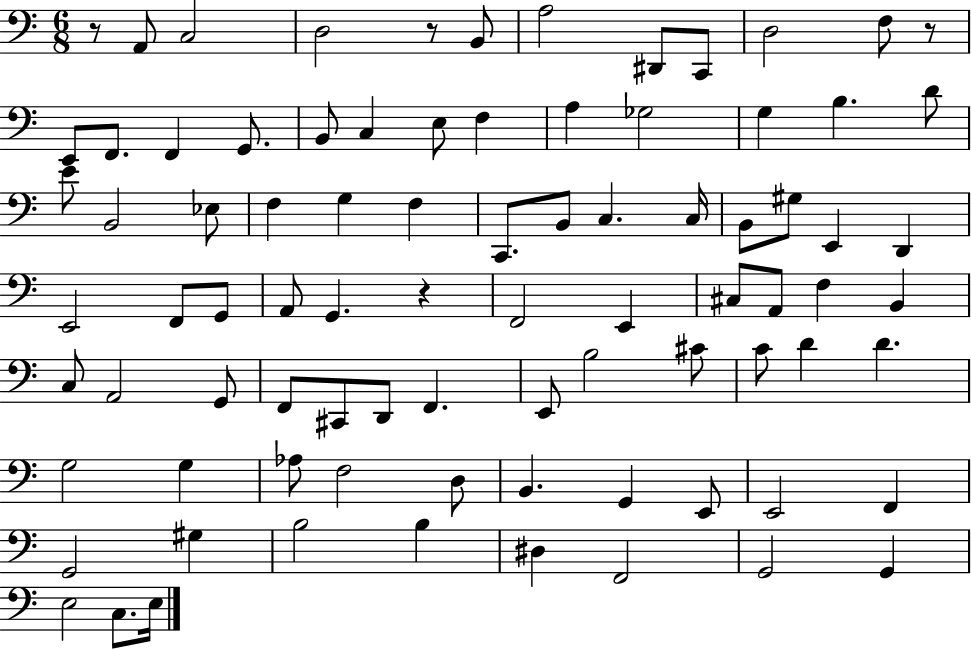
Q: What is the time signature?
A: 6/8